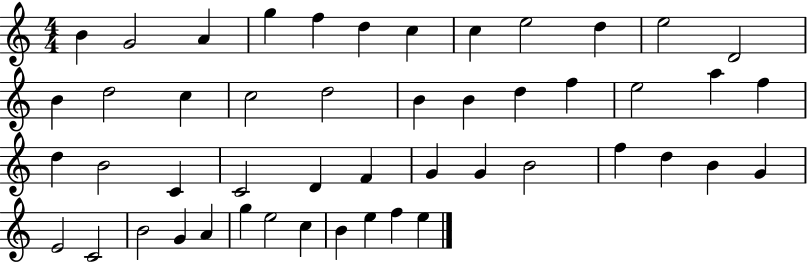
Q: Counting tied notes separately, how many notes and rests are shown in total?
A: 49